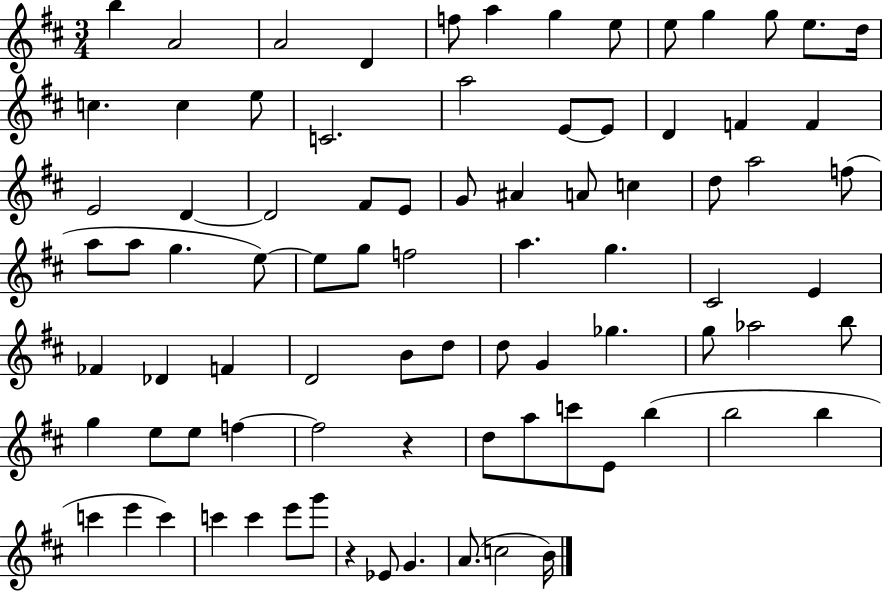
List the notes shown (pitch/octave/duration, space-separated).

B5/q A4/h A4/h D4/q F5/e A5/q G5/q E5/e E5/e G5/q G5/e E5/e. D5/s C5/q. C5/q E5/e C4/h. A5/h E4/e E4/e D4/q F4/q F4/q E4/h D4/q D4/h F#4/e E4/e G4/e A#4/q A4/e C5/q D5/e A5/h F5/e A5/e A5/e G5/q. E5/e E5/e G5/e F5/h A5/q. G5/q. C#4/h E4/q Fb4/q Db4/q F4/q D4/h B4/e D5/e D5/e G4/q Gb5/q. G5/e Ab5/h B5/e G5/q E5/e E5/e F5/q F5/h R/q D5/e A5/e C6/e E4/e B5/q B5/h B5/q C6/q E6/q C6/q C6/q C6/q E6/e G6/e R/q Eb4/e G4/q. A4/e. C5/h B4/s